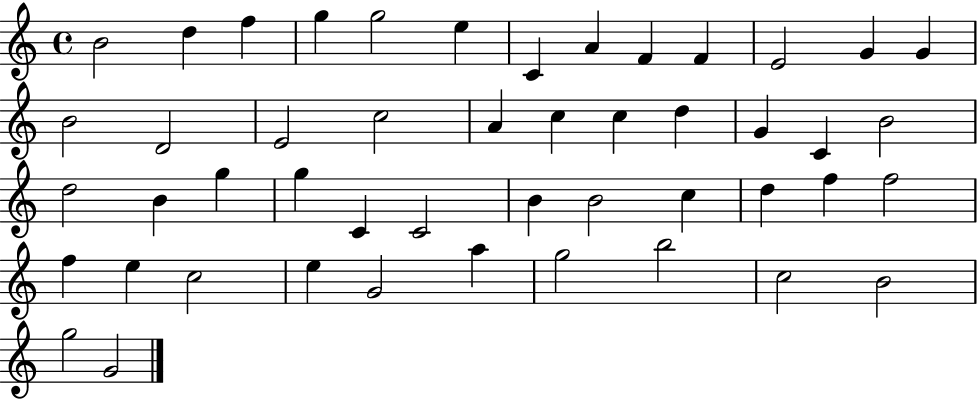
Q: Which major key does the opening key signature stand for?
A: C major